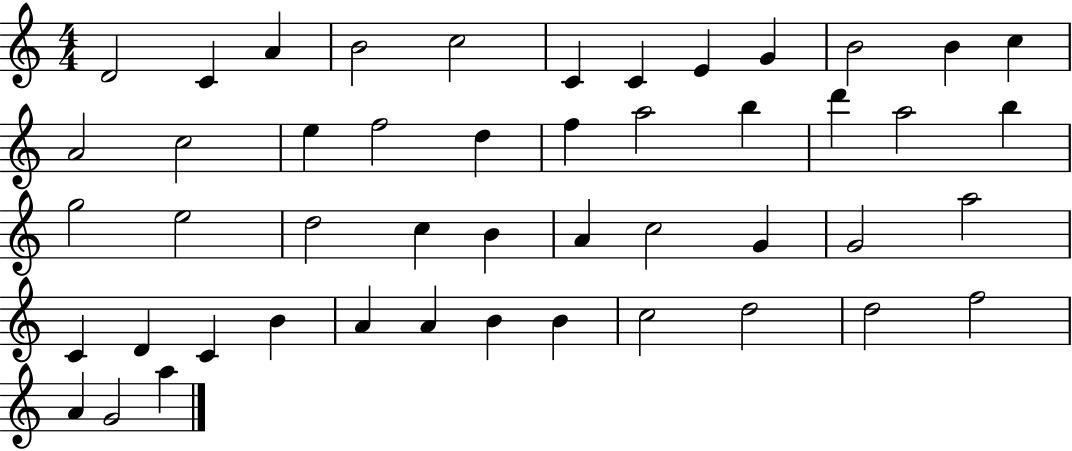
D4/h C4/q A4/q B4/h C5/h C4/q C4/q E4/q G4/q B4/h B4/q C5/q A4/h C5/h E5/q F5/h D5/q F5/q A5/h B5/q D6/q A5/h B5/q G5/h E5/h D5/h C5/q B4/q A4/q C5/h G4/q G4/h A5/h C4/q D4/q C4/q B4/q A4/q A4/q B4/q B4/q C5/h D5/h D5/h F5/h A4/q G4/h A5/q